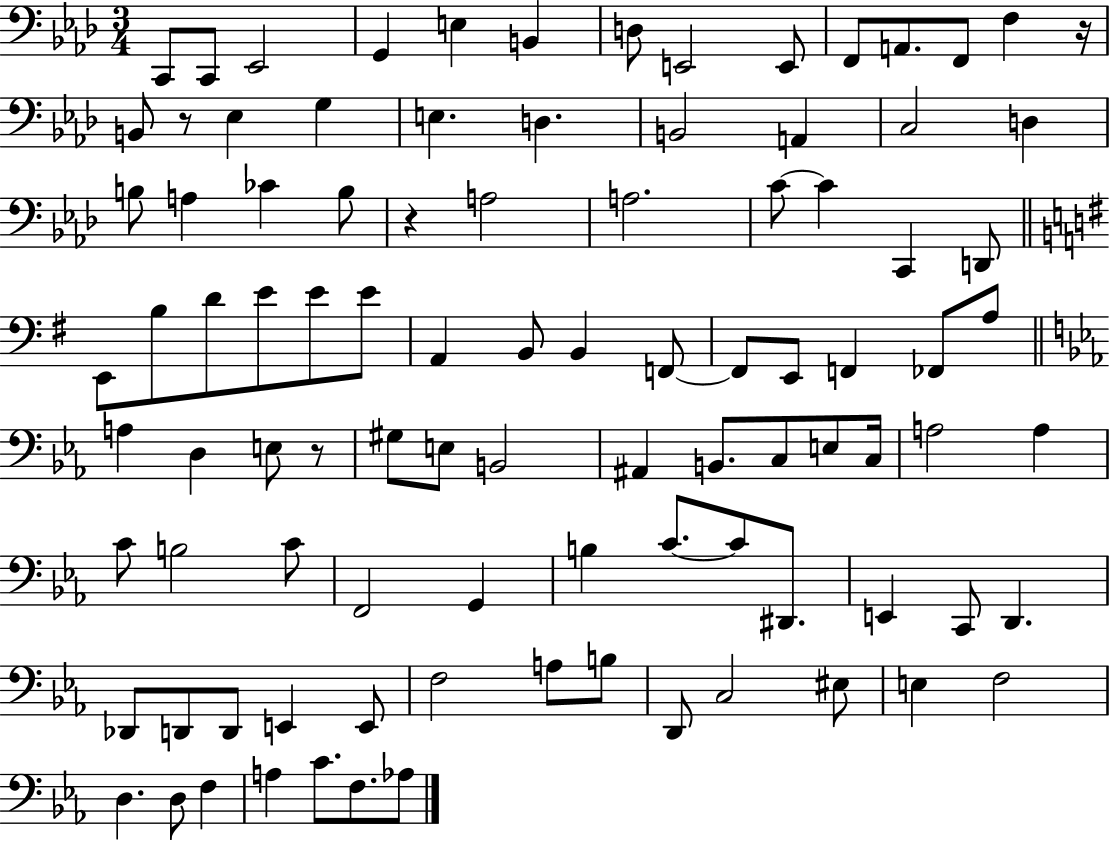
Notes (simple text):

C2/e C2/e Eb2/h G2/q E3/q B2/q D3/e E2/h E2/e F2/e A2/e. F2/e F3/q R/s B2/e R/e Eb3/q G3/q E3/q. D3/q. B2/h A2/q C3/h D3/q B3/e A3/q Cb4/q B3/e R/q A3/h A3/h. C4/e C4/q C2/q D2/e E2/e B3/e D4/e E4/e E4/e E4/e A2/q B2/e B2/q F2/e F2/e E2/e F2/q Fb2/e A3/e A3/q D3/q E3/e R/e G#3/e E3/e B2/h A#2/q B2/e. C3/e E3/e C3/s A3/h A3/q C4/e B3/h C4/e F2/h G2/q B3/q C4/e. C4/e D#2/e. E2/q C2/e D2/q. Db2/e D2/e D2/e E2/q E2/e F3/h A3/e B3/e D2/e C3/h E#3/e E3/q F3/h D3/q. D3/e F3/q A3/q C4/e. F3/e. Ab3/e